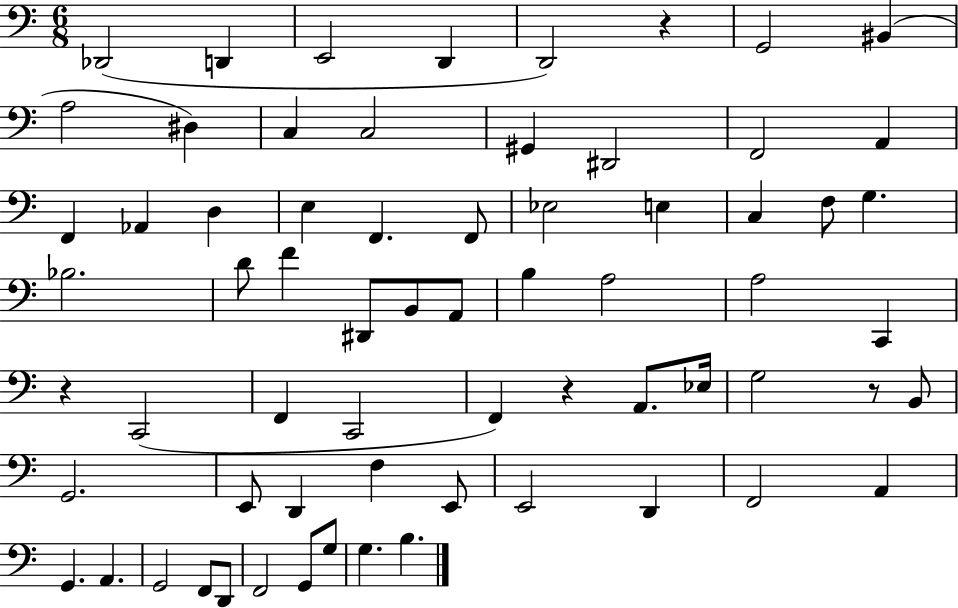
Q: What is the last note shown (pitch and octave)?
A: B3